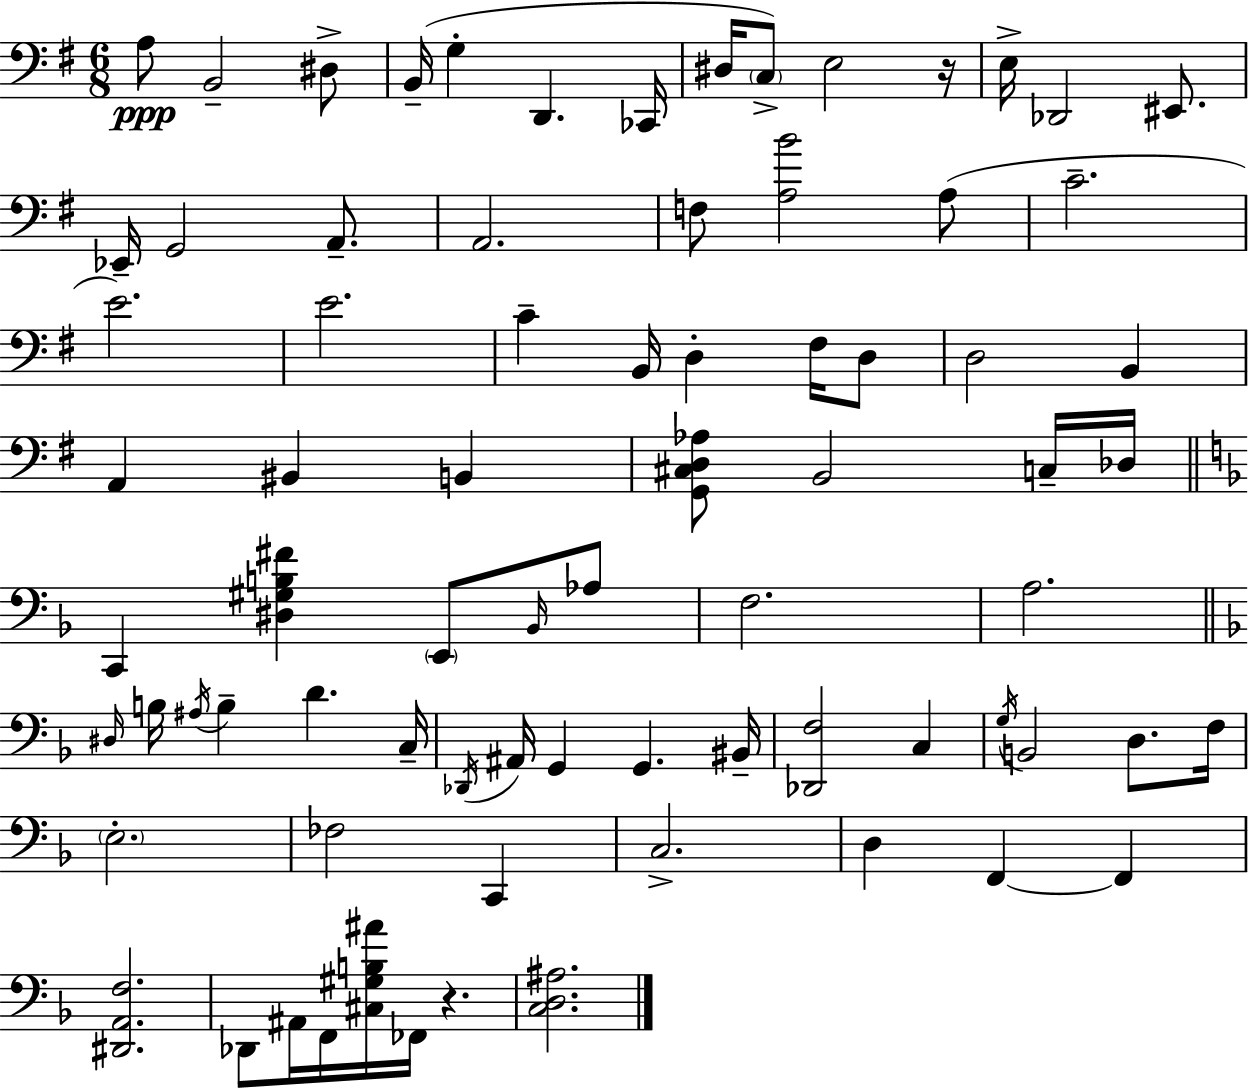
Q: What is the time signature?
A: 6/8